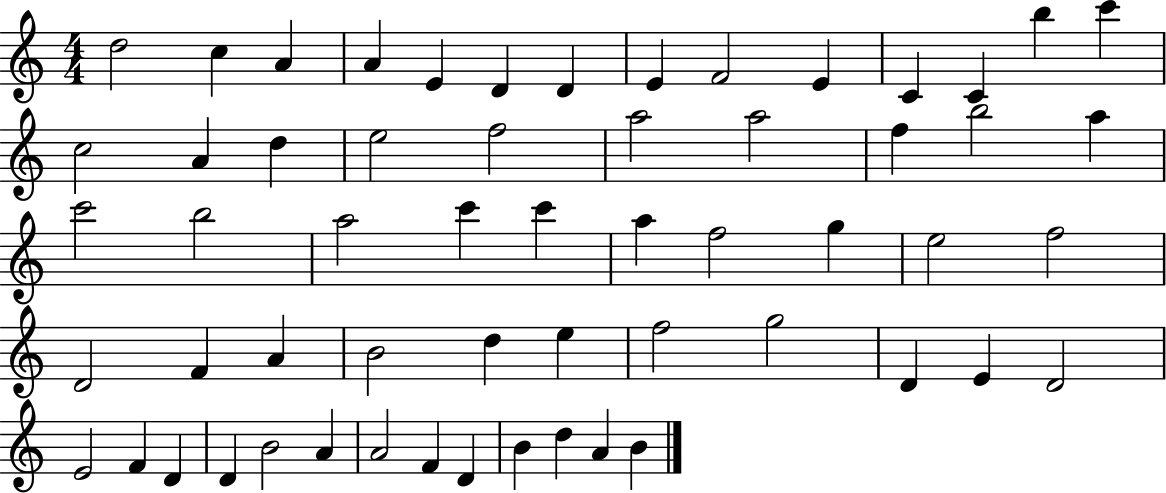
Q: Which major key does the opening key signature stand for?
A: C major